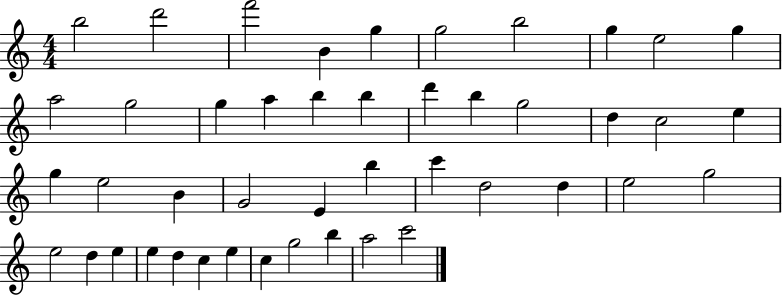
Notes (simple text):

B5/h D6/h F6/h B4/q G5/q G5/h B5/h G5/q E5/h G5/q A5/h G5/h G5/q A5/q B5/q B5/q D6/q B5/q G5/h D5/q C5/h E5/q G5/q E5/h B4/q G4/h E4/q B5/q C6/q D5/h D5/q E5/h G5/h E5/h D5/q E5/q E5/q D5/q C5/q E5/q C5/q G5/h B5/q A5/h C6/h